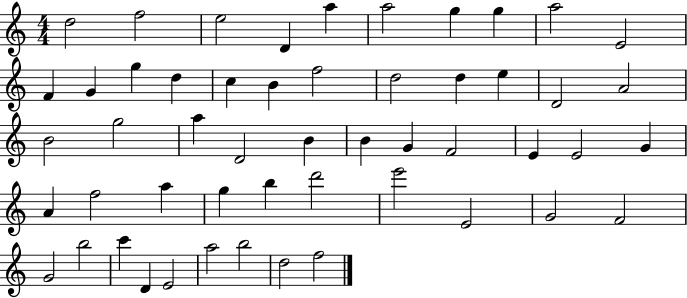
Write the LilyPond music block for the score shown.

{
  \clef treble
  \numericTimeSignature
  \time 4/4
  \key c \major
  d''2 f''2 | e''2 d'4 a''4 | a''2 g''4 g''4 | a''2 e'2 | \break f'4 g'4 g''4 d''4 | c''4 b'4 f''2 | d''2 d''4 e''4 | d'2 a'2 | \break b'2 g''2 | a''4 d'2 b'4 | b'4 g'4 f'2 | e'4 e'2 g'4 | \break a'4 f''2 a''4 | g''4 b''4 d'''2 | e'''2 e'2 | g'2 f'2 | \break g'2 b''2 | c'''4 d'4 e'2 | a''2 b''2 | d''2 f''2 | \break \bar "|."
}